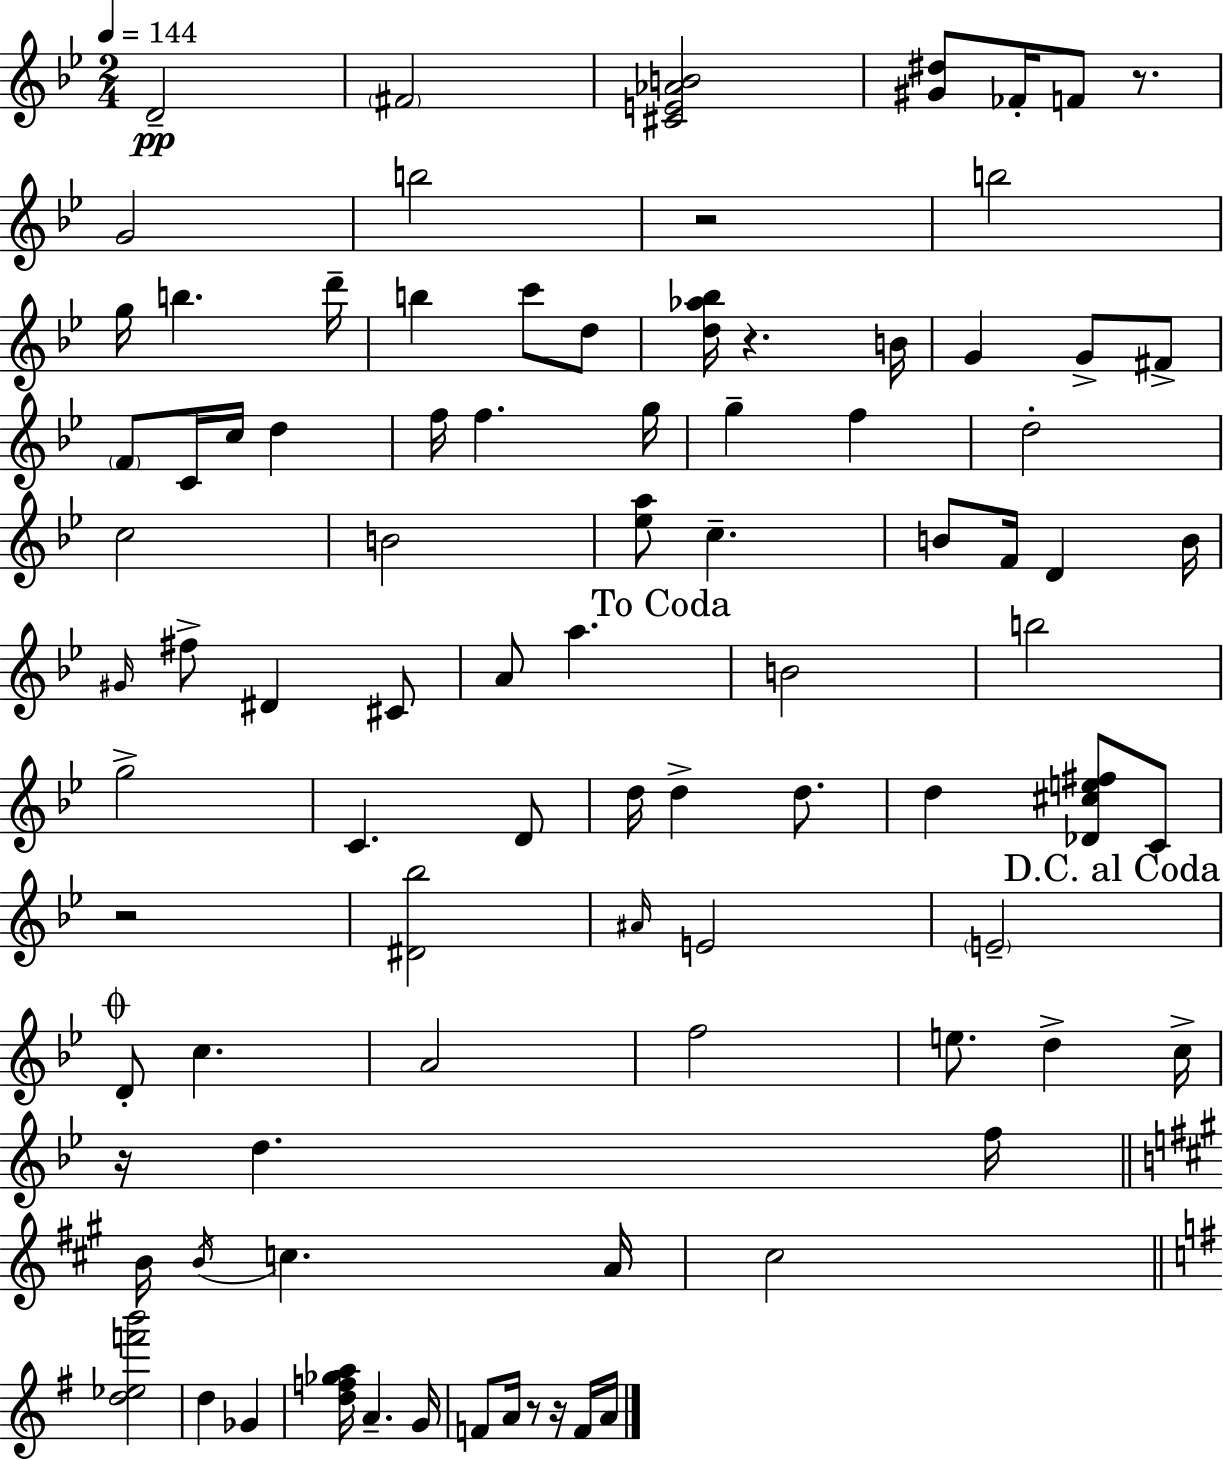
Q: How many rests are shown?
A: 7